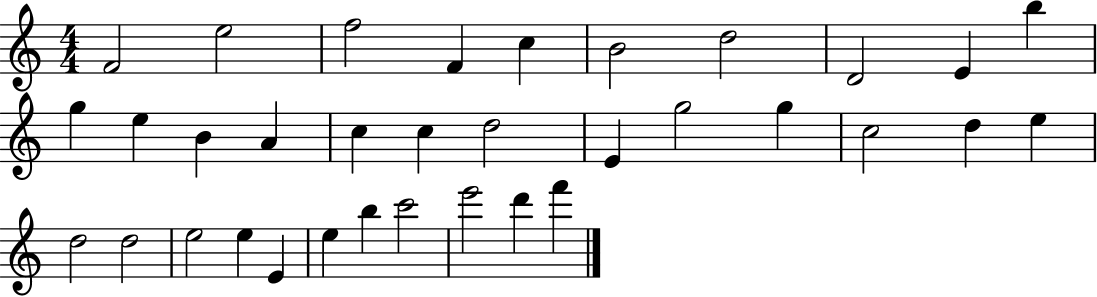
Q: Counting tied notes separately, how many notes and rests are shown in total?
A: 34